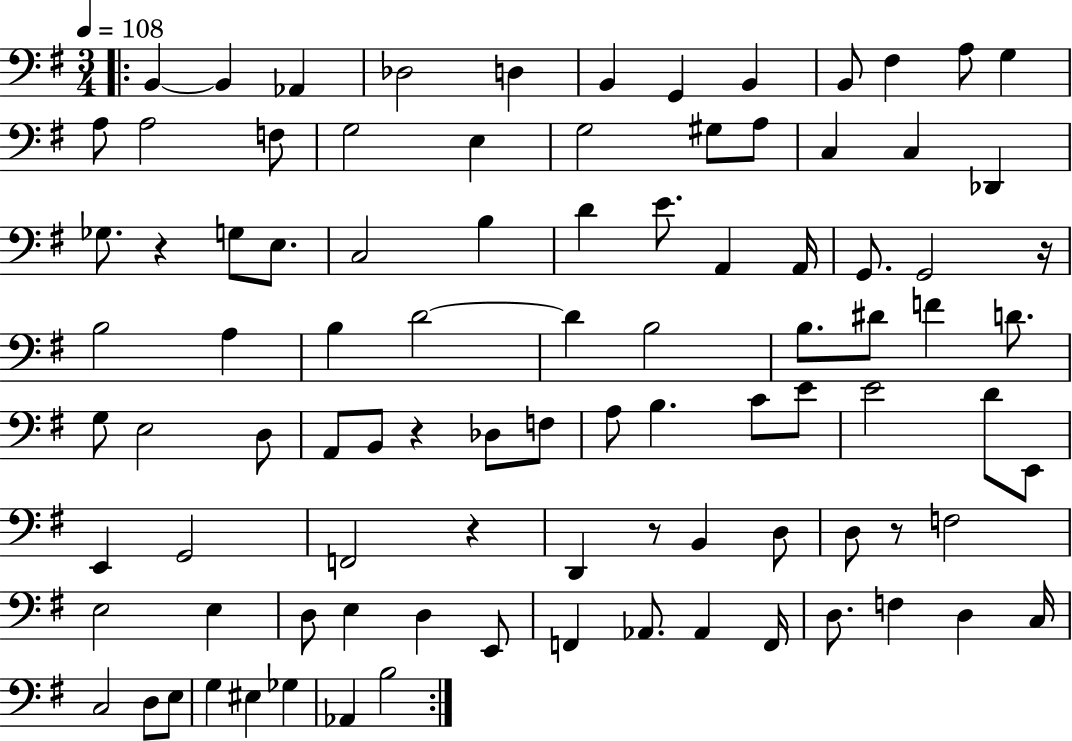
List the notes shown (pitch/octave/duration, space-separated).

B2/q B2/q Ab2/q Db3/h D3/q B2/q G2/q B2/q B2/e F#3/q A3/e G3/q A3/e A3/h F3/e G3/h E3/q G3/h G#3/e A3/e C3/q C3/q Db2/q Gb3/e. R/q G3/e E3/e. C3/h B3/q D4/q E4/e. A2/q A2/s G2/e. G2/h R/s B3/h A3/q B3/q D4/h D4/q B3/h B3/e. D#4/e F4/q D4/e. G3/e E3/h D3/e A2/e B2/e R/q Db3/e F3/e A3/e B3/q. C4/e E4/e E4/h D4/e E2/e E2/q G2/h F2/h R/q D2/q R/e B2/q D3/e D3/e R/e F3/h E3/h E3/q D3/e E3/q D3/q E2/e F2/q Ab2/e. Ab2/q F2/s D3/e. F3/q D3/q C3/s C3/h D3/e E3/e G3/q E#3/q Gb3/q Ab2/q B3/h